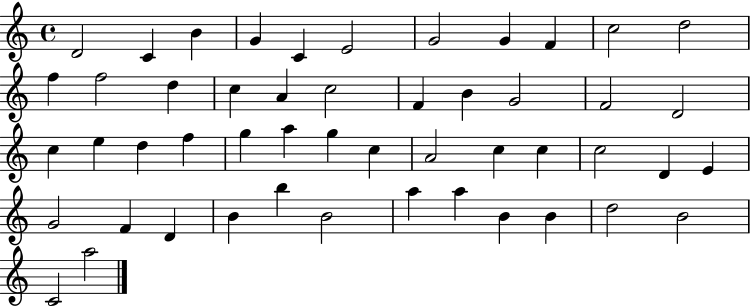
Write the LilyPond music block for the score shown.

{
  \clef treble
  \time 4/4
  \defaultTimeSignature
  \key c \major
  d'2 c'4 b'4 | g'4 c'4 e'2 | g'2 g'4 f'4 | c''2 d''2 | \break f''4 f''2 d''4 | c''4 a'4 c''2 | f'4 b'4 g'2 | f'2 d'2 | \break c''4 e''4 d''4 f''4 | g''4 a''4 g''4 c''4 | a'2 c''4 c''4 | c''2 d'4 e'4 | \break g'2 f'4 d'4 | b'4 b''4 b'2 | a''4 a''4 b'4 b'4 | d''2 b'2 | \break c'2 a''2 | \bar "|."
}